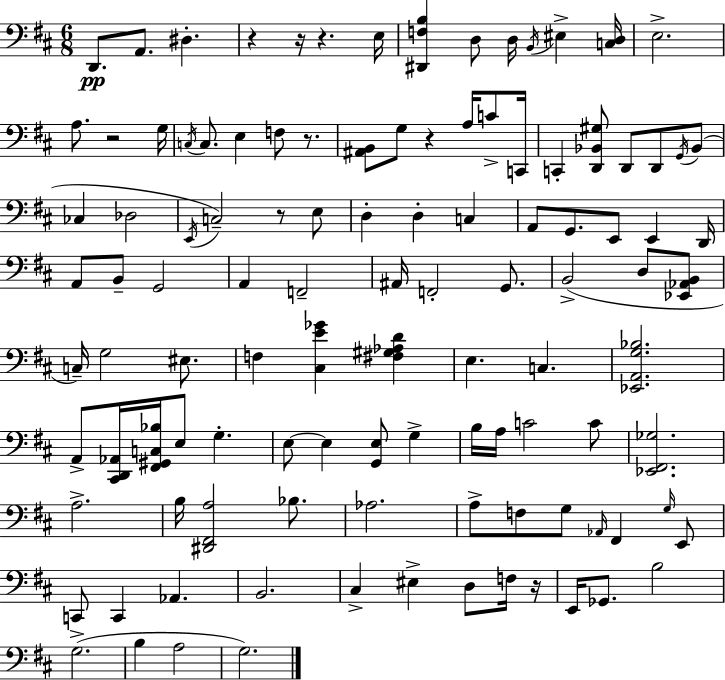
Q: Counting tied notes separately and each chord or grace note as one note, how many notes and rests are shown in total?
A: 110